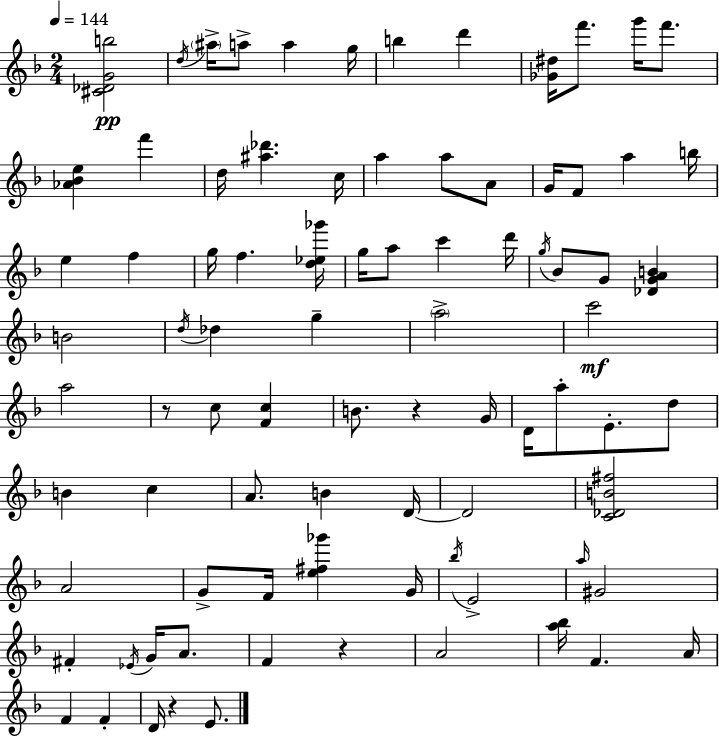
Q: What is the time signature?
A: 2/4